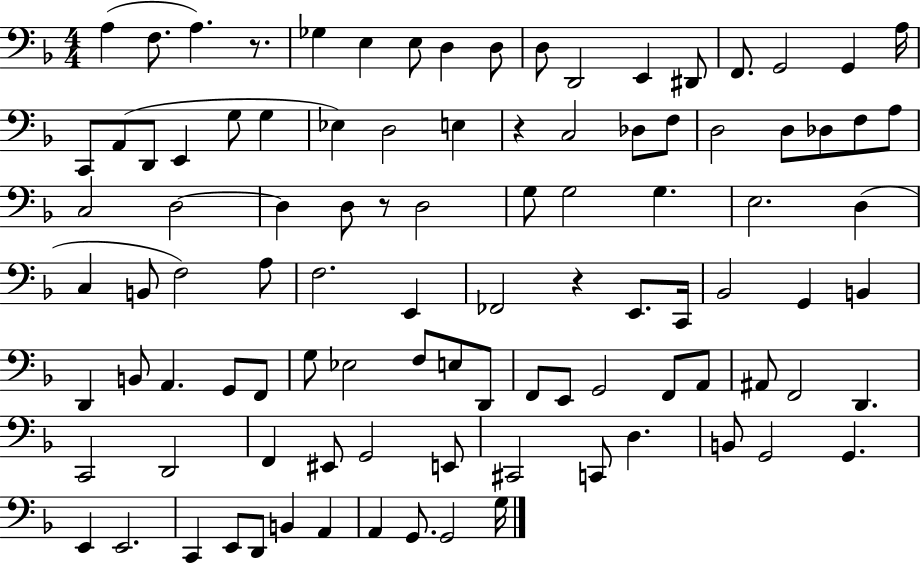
{
  \clef bass
  \numericTimeSignature
  \time 4/4
  \key f \major
  a4( f8. a4.) r8. | ges4 e4 e8 d4 d8 | d8 d,2 e,4 dis,8 | f,8. g,2 g,4 a16 | \break c,8 a,8( d,8 e,4 g8 g4 | ees4) d2 e4 | r4 c2 des8 f8 | d2 d8 des8 f8 a8 | \break c2 d2~ | d4 d8 r8 d2 | g8 g2 g4. | e2. d4( | \break c4 b,8 f2) a8 | f2. e,4 | fes,2 r4 e,8. c,16 | bes,2 g,4 b,4 | \break d,4 b,8 a,4. g,8 f,8 | g8 ees2 f8 e8 d,8 | f,8 e,8 g,2 f,8 a,8 | ais,8 f,2 d,4. | \break c,2 d,2 | f,4 eis,8 g,2 e,8 | cis,2 c,8 d4. | b,8 g,2 g,4. | \break e,4 e,2. | c,4 e,8 d,8 b,4 a,4 | a,4 g,8. g,2 g16 | \bar "|."
}